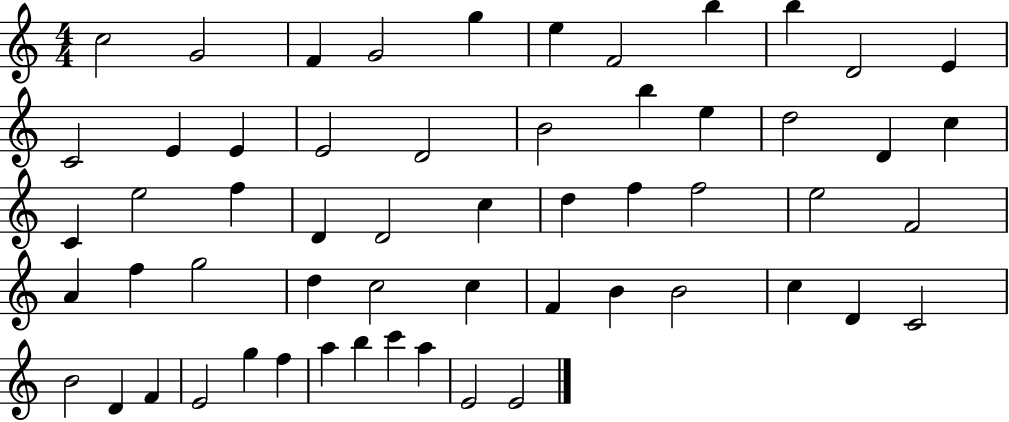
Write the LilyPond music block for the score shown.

{
  \clef treble
  \numericTimeSignature
  \time 4/4
  \key c \major
  c''2 g'2 | f'4 g'2 g''4 | e''4 f'2 b''4 | b''4 d'2 e'4 | \break c'2 e'4 e'4 | e'2 d'2 | b'2 b''4 e''4 | d''2 d'4 c''4 | \break c'4 e''2 f''4 | d'4 d'2 c''4 | d''4 f''4 f''2 | e''2 f'2 | \break a'4 f''4 g''2 | d''4 c''2 c''4 | f'4 b'4 b'2 | c''4 d'4 c'2 | \break b'2 d'4 f'4 | e'2 g''4 f''4 | a''4 b''4 c'''4 a''4 | e'2 e'2 | \break \bar "|."
}